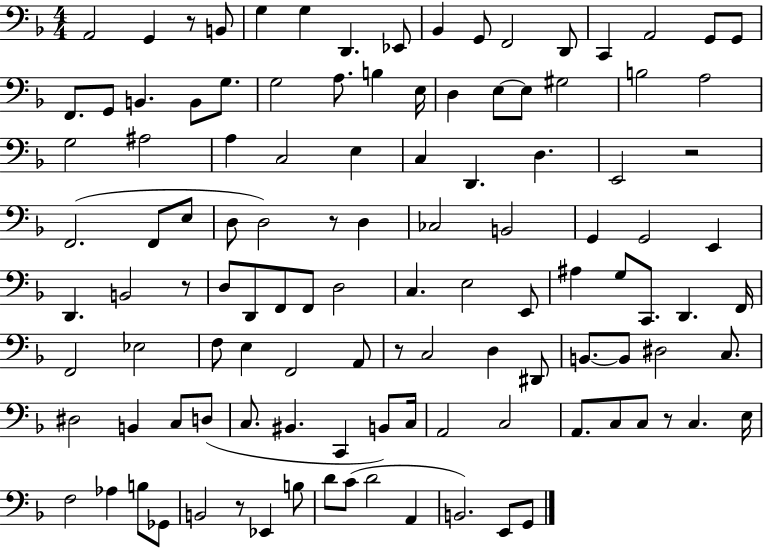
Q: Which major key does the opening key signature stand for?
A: F major